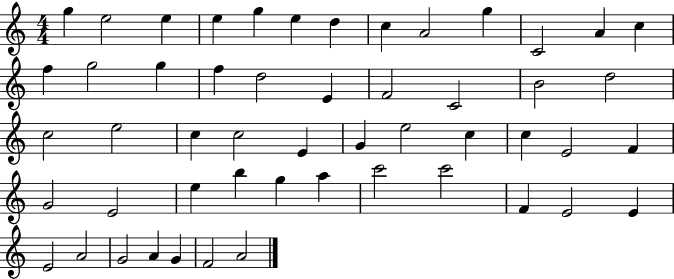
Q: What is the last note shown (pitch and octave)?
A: A4